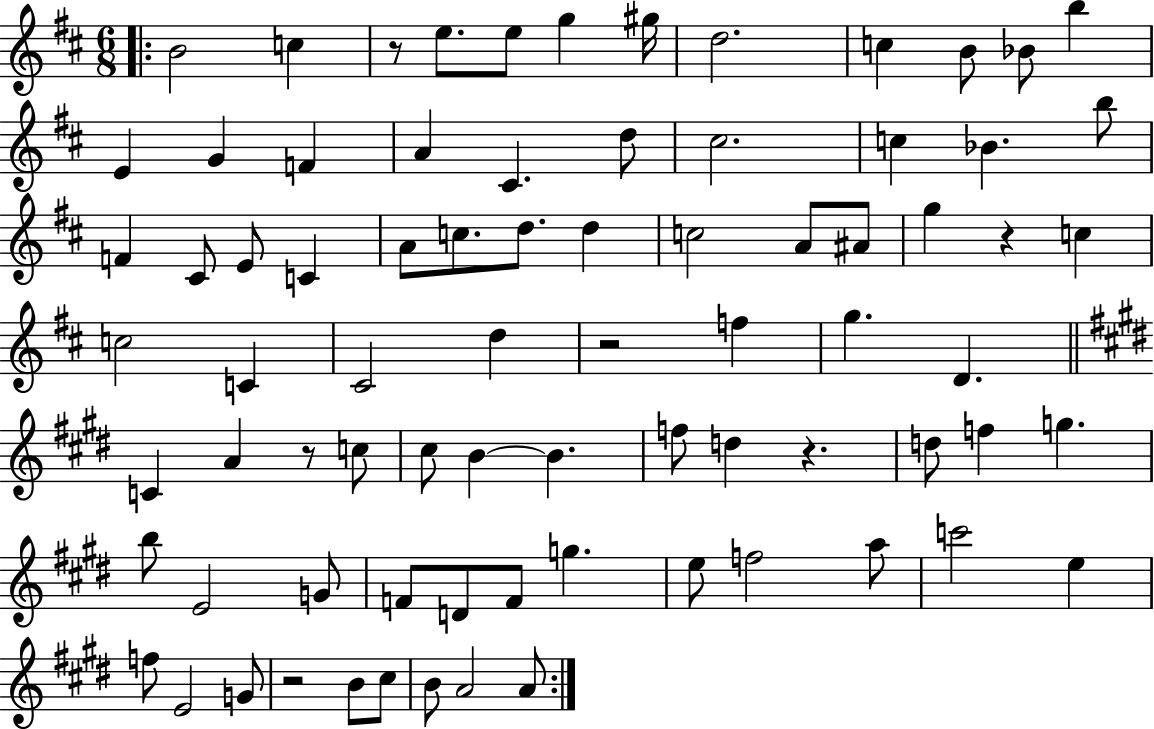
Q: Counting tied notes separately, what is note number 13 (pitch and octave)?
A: G4